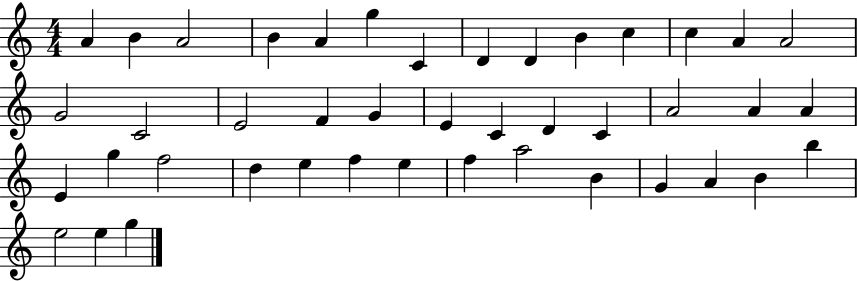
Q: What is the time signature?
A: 4/4